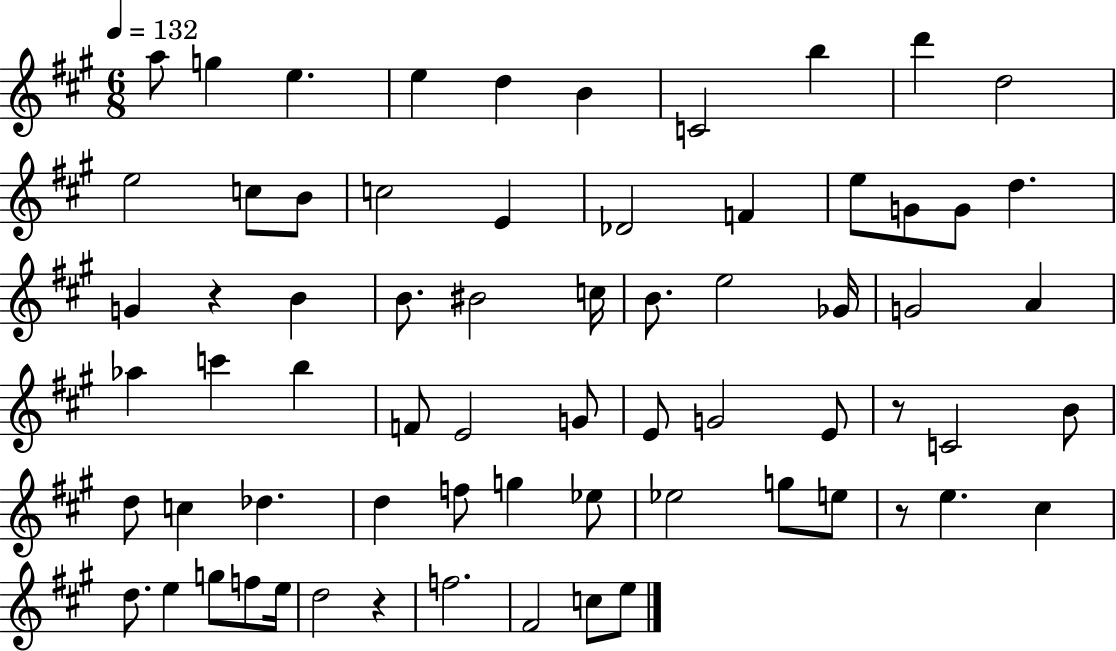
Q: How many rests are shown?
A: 4